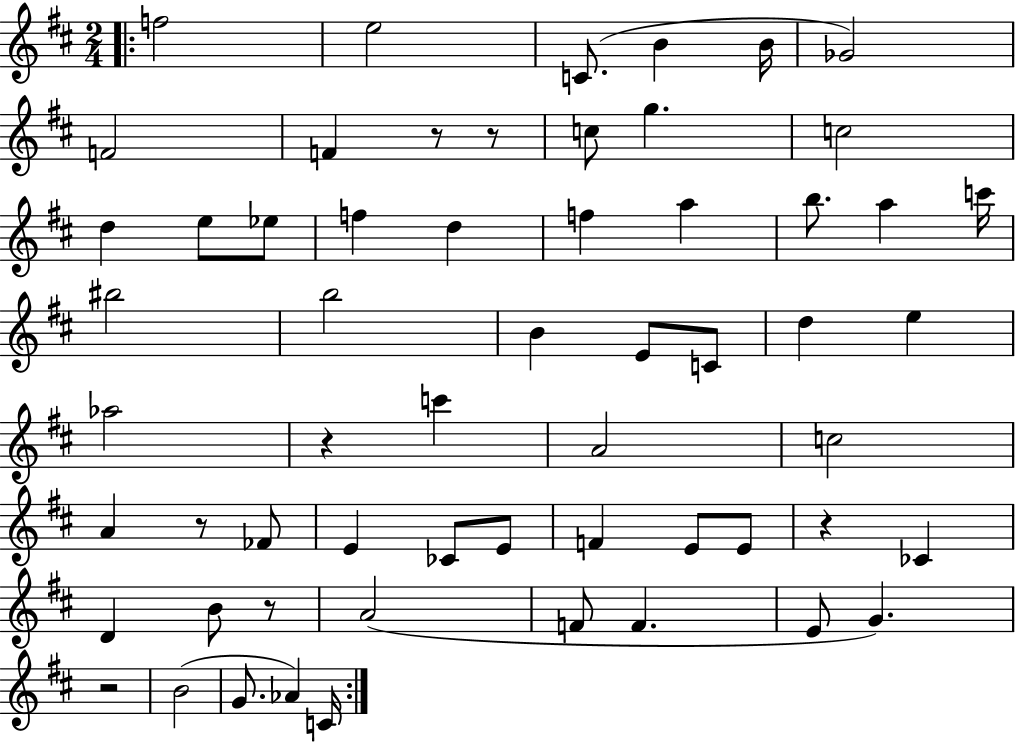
X:1
T:
M:2/4
L:1/8
K:D
|: =f4 | e4 | (=C3/2 B2 B/2 | _G4) |
=F4 | =F2 z z | =c g3 | =c4 |
d2 e _e | =f2 d2 | =f2 a2 | b3/2 a2 =c'/2 |
^b4 | b4 | B2 E =C | d2 e2 |
_a4 | z2 =c'2 | A4 | =c4 |
A2 z _F | E2 _C E | =F2 E E | z2 _C2 |
D2 B z | (A4 | =F =F3 | E G3) |
z4 | (B4 | G3/2 _A2) =C/2 :|